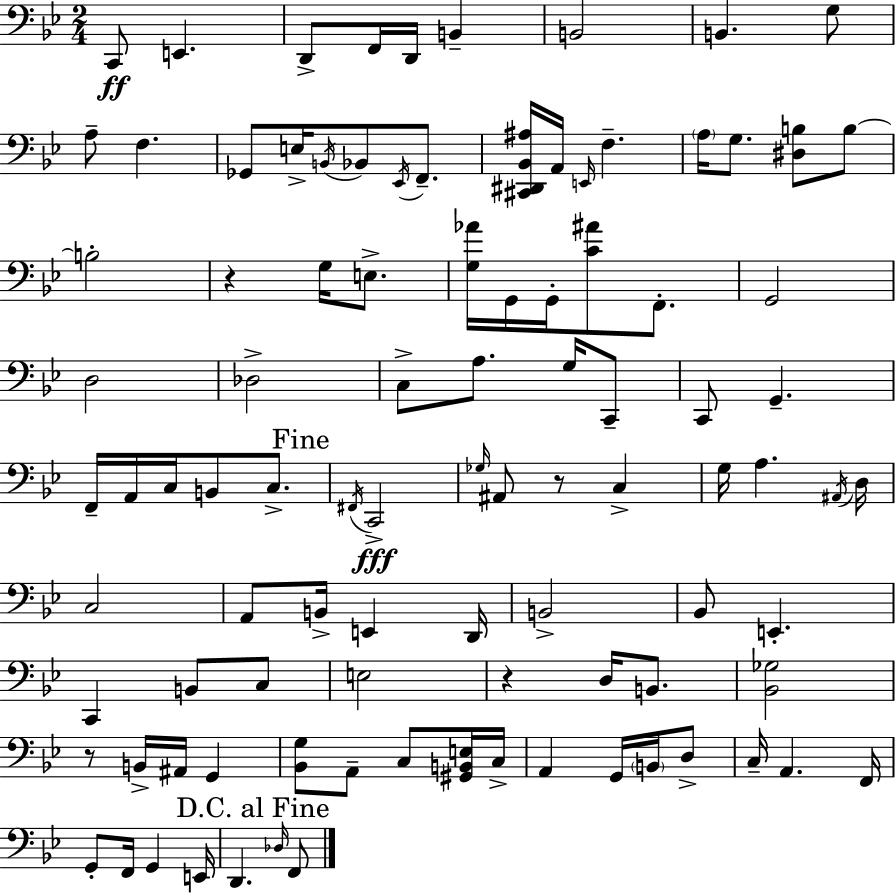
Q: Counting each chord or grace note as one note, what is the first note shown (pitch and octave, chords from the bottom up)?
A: C2